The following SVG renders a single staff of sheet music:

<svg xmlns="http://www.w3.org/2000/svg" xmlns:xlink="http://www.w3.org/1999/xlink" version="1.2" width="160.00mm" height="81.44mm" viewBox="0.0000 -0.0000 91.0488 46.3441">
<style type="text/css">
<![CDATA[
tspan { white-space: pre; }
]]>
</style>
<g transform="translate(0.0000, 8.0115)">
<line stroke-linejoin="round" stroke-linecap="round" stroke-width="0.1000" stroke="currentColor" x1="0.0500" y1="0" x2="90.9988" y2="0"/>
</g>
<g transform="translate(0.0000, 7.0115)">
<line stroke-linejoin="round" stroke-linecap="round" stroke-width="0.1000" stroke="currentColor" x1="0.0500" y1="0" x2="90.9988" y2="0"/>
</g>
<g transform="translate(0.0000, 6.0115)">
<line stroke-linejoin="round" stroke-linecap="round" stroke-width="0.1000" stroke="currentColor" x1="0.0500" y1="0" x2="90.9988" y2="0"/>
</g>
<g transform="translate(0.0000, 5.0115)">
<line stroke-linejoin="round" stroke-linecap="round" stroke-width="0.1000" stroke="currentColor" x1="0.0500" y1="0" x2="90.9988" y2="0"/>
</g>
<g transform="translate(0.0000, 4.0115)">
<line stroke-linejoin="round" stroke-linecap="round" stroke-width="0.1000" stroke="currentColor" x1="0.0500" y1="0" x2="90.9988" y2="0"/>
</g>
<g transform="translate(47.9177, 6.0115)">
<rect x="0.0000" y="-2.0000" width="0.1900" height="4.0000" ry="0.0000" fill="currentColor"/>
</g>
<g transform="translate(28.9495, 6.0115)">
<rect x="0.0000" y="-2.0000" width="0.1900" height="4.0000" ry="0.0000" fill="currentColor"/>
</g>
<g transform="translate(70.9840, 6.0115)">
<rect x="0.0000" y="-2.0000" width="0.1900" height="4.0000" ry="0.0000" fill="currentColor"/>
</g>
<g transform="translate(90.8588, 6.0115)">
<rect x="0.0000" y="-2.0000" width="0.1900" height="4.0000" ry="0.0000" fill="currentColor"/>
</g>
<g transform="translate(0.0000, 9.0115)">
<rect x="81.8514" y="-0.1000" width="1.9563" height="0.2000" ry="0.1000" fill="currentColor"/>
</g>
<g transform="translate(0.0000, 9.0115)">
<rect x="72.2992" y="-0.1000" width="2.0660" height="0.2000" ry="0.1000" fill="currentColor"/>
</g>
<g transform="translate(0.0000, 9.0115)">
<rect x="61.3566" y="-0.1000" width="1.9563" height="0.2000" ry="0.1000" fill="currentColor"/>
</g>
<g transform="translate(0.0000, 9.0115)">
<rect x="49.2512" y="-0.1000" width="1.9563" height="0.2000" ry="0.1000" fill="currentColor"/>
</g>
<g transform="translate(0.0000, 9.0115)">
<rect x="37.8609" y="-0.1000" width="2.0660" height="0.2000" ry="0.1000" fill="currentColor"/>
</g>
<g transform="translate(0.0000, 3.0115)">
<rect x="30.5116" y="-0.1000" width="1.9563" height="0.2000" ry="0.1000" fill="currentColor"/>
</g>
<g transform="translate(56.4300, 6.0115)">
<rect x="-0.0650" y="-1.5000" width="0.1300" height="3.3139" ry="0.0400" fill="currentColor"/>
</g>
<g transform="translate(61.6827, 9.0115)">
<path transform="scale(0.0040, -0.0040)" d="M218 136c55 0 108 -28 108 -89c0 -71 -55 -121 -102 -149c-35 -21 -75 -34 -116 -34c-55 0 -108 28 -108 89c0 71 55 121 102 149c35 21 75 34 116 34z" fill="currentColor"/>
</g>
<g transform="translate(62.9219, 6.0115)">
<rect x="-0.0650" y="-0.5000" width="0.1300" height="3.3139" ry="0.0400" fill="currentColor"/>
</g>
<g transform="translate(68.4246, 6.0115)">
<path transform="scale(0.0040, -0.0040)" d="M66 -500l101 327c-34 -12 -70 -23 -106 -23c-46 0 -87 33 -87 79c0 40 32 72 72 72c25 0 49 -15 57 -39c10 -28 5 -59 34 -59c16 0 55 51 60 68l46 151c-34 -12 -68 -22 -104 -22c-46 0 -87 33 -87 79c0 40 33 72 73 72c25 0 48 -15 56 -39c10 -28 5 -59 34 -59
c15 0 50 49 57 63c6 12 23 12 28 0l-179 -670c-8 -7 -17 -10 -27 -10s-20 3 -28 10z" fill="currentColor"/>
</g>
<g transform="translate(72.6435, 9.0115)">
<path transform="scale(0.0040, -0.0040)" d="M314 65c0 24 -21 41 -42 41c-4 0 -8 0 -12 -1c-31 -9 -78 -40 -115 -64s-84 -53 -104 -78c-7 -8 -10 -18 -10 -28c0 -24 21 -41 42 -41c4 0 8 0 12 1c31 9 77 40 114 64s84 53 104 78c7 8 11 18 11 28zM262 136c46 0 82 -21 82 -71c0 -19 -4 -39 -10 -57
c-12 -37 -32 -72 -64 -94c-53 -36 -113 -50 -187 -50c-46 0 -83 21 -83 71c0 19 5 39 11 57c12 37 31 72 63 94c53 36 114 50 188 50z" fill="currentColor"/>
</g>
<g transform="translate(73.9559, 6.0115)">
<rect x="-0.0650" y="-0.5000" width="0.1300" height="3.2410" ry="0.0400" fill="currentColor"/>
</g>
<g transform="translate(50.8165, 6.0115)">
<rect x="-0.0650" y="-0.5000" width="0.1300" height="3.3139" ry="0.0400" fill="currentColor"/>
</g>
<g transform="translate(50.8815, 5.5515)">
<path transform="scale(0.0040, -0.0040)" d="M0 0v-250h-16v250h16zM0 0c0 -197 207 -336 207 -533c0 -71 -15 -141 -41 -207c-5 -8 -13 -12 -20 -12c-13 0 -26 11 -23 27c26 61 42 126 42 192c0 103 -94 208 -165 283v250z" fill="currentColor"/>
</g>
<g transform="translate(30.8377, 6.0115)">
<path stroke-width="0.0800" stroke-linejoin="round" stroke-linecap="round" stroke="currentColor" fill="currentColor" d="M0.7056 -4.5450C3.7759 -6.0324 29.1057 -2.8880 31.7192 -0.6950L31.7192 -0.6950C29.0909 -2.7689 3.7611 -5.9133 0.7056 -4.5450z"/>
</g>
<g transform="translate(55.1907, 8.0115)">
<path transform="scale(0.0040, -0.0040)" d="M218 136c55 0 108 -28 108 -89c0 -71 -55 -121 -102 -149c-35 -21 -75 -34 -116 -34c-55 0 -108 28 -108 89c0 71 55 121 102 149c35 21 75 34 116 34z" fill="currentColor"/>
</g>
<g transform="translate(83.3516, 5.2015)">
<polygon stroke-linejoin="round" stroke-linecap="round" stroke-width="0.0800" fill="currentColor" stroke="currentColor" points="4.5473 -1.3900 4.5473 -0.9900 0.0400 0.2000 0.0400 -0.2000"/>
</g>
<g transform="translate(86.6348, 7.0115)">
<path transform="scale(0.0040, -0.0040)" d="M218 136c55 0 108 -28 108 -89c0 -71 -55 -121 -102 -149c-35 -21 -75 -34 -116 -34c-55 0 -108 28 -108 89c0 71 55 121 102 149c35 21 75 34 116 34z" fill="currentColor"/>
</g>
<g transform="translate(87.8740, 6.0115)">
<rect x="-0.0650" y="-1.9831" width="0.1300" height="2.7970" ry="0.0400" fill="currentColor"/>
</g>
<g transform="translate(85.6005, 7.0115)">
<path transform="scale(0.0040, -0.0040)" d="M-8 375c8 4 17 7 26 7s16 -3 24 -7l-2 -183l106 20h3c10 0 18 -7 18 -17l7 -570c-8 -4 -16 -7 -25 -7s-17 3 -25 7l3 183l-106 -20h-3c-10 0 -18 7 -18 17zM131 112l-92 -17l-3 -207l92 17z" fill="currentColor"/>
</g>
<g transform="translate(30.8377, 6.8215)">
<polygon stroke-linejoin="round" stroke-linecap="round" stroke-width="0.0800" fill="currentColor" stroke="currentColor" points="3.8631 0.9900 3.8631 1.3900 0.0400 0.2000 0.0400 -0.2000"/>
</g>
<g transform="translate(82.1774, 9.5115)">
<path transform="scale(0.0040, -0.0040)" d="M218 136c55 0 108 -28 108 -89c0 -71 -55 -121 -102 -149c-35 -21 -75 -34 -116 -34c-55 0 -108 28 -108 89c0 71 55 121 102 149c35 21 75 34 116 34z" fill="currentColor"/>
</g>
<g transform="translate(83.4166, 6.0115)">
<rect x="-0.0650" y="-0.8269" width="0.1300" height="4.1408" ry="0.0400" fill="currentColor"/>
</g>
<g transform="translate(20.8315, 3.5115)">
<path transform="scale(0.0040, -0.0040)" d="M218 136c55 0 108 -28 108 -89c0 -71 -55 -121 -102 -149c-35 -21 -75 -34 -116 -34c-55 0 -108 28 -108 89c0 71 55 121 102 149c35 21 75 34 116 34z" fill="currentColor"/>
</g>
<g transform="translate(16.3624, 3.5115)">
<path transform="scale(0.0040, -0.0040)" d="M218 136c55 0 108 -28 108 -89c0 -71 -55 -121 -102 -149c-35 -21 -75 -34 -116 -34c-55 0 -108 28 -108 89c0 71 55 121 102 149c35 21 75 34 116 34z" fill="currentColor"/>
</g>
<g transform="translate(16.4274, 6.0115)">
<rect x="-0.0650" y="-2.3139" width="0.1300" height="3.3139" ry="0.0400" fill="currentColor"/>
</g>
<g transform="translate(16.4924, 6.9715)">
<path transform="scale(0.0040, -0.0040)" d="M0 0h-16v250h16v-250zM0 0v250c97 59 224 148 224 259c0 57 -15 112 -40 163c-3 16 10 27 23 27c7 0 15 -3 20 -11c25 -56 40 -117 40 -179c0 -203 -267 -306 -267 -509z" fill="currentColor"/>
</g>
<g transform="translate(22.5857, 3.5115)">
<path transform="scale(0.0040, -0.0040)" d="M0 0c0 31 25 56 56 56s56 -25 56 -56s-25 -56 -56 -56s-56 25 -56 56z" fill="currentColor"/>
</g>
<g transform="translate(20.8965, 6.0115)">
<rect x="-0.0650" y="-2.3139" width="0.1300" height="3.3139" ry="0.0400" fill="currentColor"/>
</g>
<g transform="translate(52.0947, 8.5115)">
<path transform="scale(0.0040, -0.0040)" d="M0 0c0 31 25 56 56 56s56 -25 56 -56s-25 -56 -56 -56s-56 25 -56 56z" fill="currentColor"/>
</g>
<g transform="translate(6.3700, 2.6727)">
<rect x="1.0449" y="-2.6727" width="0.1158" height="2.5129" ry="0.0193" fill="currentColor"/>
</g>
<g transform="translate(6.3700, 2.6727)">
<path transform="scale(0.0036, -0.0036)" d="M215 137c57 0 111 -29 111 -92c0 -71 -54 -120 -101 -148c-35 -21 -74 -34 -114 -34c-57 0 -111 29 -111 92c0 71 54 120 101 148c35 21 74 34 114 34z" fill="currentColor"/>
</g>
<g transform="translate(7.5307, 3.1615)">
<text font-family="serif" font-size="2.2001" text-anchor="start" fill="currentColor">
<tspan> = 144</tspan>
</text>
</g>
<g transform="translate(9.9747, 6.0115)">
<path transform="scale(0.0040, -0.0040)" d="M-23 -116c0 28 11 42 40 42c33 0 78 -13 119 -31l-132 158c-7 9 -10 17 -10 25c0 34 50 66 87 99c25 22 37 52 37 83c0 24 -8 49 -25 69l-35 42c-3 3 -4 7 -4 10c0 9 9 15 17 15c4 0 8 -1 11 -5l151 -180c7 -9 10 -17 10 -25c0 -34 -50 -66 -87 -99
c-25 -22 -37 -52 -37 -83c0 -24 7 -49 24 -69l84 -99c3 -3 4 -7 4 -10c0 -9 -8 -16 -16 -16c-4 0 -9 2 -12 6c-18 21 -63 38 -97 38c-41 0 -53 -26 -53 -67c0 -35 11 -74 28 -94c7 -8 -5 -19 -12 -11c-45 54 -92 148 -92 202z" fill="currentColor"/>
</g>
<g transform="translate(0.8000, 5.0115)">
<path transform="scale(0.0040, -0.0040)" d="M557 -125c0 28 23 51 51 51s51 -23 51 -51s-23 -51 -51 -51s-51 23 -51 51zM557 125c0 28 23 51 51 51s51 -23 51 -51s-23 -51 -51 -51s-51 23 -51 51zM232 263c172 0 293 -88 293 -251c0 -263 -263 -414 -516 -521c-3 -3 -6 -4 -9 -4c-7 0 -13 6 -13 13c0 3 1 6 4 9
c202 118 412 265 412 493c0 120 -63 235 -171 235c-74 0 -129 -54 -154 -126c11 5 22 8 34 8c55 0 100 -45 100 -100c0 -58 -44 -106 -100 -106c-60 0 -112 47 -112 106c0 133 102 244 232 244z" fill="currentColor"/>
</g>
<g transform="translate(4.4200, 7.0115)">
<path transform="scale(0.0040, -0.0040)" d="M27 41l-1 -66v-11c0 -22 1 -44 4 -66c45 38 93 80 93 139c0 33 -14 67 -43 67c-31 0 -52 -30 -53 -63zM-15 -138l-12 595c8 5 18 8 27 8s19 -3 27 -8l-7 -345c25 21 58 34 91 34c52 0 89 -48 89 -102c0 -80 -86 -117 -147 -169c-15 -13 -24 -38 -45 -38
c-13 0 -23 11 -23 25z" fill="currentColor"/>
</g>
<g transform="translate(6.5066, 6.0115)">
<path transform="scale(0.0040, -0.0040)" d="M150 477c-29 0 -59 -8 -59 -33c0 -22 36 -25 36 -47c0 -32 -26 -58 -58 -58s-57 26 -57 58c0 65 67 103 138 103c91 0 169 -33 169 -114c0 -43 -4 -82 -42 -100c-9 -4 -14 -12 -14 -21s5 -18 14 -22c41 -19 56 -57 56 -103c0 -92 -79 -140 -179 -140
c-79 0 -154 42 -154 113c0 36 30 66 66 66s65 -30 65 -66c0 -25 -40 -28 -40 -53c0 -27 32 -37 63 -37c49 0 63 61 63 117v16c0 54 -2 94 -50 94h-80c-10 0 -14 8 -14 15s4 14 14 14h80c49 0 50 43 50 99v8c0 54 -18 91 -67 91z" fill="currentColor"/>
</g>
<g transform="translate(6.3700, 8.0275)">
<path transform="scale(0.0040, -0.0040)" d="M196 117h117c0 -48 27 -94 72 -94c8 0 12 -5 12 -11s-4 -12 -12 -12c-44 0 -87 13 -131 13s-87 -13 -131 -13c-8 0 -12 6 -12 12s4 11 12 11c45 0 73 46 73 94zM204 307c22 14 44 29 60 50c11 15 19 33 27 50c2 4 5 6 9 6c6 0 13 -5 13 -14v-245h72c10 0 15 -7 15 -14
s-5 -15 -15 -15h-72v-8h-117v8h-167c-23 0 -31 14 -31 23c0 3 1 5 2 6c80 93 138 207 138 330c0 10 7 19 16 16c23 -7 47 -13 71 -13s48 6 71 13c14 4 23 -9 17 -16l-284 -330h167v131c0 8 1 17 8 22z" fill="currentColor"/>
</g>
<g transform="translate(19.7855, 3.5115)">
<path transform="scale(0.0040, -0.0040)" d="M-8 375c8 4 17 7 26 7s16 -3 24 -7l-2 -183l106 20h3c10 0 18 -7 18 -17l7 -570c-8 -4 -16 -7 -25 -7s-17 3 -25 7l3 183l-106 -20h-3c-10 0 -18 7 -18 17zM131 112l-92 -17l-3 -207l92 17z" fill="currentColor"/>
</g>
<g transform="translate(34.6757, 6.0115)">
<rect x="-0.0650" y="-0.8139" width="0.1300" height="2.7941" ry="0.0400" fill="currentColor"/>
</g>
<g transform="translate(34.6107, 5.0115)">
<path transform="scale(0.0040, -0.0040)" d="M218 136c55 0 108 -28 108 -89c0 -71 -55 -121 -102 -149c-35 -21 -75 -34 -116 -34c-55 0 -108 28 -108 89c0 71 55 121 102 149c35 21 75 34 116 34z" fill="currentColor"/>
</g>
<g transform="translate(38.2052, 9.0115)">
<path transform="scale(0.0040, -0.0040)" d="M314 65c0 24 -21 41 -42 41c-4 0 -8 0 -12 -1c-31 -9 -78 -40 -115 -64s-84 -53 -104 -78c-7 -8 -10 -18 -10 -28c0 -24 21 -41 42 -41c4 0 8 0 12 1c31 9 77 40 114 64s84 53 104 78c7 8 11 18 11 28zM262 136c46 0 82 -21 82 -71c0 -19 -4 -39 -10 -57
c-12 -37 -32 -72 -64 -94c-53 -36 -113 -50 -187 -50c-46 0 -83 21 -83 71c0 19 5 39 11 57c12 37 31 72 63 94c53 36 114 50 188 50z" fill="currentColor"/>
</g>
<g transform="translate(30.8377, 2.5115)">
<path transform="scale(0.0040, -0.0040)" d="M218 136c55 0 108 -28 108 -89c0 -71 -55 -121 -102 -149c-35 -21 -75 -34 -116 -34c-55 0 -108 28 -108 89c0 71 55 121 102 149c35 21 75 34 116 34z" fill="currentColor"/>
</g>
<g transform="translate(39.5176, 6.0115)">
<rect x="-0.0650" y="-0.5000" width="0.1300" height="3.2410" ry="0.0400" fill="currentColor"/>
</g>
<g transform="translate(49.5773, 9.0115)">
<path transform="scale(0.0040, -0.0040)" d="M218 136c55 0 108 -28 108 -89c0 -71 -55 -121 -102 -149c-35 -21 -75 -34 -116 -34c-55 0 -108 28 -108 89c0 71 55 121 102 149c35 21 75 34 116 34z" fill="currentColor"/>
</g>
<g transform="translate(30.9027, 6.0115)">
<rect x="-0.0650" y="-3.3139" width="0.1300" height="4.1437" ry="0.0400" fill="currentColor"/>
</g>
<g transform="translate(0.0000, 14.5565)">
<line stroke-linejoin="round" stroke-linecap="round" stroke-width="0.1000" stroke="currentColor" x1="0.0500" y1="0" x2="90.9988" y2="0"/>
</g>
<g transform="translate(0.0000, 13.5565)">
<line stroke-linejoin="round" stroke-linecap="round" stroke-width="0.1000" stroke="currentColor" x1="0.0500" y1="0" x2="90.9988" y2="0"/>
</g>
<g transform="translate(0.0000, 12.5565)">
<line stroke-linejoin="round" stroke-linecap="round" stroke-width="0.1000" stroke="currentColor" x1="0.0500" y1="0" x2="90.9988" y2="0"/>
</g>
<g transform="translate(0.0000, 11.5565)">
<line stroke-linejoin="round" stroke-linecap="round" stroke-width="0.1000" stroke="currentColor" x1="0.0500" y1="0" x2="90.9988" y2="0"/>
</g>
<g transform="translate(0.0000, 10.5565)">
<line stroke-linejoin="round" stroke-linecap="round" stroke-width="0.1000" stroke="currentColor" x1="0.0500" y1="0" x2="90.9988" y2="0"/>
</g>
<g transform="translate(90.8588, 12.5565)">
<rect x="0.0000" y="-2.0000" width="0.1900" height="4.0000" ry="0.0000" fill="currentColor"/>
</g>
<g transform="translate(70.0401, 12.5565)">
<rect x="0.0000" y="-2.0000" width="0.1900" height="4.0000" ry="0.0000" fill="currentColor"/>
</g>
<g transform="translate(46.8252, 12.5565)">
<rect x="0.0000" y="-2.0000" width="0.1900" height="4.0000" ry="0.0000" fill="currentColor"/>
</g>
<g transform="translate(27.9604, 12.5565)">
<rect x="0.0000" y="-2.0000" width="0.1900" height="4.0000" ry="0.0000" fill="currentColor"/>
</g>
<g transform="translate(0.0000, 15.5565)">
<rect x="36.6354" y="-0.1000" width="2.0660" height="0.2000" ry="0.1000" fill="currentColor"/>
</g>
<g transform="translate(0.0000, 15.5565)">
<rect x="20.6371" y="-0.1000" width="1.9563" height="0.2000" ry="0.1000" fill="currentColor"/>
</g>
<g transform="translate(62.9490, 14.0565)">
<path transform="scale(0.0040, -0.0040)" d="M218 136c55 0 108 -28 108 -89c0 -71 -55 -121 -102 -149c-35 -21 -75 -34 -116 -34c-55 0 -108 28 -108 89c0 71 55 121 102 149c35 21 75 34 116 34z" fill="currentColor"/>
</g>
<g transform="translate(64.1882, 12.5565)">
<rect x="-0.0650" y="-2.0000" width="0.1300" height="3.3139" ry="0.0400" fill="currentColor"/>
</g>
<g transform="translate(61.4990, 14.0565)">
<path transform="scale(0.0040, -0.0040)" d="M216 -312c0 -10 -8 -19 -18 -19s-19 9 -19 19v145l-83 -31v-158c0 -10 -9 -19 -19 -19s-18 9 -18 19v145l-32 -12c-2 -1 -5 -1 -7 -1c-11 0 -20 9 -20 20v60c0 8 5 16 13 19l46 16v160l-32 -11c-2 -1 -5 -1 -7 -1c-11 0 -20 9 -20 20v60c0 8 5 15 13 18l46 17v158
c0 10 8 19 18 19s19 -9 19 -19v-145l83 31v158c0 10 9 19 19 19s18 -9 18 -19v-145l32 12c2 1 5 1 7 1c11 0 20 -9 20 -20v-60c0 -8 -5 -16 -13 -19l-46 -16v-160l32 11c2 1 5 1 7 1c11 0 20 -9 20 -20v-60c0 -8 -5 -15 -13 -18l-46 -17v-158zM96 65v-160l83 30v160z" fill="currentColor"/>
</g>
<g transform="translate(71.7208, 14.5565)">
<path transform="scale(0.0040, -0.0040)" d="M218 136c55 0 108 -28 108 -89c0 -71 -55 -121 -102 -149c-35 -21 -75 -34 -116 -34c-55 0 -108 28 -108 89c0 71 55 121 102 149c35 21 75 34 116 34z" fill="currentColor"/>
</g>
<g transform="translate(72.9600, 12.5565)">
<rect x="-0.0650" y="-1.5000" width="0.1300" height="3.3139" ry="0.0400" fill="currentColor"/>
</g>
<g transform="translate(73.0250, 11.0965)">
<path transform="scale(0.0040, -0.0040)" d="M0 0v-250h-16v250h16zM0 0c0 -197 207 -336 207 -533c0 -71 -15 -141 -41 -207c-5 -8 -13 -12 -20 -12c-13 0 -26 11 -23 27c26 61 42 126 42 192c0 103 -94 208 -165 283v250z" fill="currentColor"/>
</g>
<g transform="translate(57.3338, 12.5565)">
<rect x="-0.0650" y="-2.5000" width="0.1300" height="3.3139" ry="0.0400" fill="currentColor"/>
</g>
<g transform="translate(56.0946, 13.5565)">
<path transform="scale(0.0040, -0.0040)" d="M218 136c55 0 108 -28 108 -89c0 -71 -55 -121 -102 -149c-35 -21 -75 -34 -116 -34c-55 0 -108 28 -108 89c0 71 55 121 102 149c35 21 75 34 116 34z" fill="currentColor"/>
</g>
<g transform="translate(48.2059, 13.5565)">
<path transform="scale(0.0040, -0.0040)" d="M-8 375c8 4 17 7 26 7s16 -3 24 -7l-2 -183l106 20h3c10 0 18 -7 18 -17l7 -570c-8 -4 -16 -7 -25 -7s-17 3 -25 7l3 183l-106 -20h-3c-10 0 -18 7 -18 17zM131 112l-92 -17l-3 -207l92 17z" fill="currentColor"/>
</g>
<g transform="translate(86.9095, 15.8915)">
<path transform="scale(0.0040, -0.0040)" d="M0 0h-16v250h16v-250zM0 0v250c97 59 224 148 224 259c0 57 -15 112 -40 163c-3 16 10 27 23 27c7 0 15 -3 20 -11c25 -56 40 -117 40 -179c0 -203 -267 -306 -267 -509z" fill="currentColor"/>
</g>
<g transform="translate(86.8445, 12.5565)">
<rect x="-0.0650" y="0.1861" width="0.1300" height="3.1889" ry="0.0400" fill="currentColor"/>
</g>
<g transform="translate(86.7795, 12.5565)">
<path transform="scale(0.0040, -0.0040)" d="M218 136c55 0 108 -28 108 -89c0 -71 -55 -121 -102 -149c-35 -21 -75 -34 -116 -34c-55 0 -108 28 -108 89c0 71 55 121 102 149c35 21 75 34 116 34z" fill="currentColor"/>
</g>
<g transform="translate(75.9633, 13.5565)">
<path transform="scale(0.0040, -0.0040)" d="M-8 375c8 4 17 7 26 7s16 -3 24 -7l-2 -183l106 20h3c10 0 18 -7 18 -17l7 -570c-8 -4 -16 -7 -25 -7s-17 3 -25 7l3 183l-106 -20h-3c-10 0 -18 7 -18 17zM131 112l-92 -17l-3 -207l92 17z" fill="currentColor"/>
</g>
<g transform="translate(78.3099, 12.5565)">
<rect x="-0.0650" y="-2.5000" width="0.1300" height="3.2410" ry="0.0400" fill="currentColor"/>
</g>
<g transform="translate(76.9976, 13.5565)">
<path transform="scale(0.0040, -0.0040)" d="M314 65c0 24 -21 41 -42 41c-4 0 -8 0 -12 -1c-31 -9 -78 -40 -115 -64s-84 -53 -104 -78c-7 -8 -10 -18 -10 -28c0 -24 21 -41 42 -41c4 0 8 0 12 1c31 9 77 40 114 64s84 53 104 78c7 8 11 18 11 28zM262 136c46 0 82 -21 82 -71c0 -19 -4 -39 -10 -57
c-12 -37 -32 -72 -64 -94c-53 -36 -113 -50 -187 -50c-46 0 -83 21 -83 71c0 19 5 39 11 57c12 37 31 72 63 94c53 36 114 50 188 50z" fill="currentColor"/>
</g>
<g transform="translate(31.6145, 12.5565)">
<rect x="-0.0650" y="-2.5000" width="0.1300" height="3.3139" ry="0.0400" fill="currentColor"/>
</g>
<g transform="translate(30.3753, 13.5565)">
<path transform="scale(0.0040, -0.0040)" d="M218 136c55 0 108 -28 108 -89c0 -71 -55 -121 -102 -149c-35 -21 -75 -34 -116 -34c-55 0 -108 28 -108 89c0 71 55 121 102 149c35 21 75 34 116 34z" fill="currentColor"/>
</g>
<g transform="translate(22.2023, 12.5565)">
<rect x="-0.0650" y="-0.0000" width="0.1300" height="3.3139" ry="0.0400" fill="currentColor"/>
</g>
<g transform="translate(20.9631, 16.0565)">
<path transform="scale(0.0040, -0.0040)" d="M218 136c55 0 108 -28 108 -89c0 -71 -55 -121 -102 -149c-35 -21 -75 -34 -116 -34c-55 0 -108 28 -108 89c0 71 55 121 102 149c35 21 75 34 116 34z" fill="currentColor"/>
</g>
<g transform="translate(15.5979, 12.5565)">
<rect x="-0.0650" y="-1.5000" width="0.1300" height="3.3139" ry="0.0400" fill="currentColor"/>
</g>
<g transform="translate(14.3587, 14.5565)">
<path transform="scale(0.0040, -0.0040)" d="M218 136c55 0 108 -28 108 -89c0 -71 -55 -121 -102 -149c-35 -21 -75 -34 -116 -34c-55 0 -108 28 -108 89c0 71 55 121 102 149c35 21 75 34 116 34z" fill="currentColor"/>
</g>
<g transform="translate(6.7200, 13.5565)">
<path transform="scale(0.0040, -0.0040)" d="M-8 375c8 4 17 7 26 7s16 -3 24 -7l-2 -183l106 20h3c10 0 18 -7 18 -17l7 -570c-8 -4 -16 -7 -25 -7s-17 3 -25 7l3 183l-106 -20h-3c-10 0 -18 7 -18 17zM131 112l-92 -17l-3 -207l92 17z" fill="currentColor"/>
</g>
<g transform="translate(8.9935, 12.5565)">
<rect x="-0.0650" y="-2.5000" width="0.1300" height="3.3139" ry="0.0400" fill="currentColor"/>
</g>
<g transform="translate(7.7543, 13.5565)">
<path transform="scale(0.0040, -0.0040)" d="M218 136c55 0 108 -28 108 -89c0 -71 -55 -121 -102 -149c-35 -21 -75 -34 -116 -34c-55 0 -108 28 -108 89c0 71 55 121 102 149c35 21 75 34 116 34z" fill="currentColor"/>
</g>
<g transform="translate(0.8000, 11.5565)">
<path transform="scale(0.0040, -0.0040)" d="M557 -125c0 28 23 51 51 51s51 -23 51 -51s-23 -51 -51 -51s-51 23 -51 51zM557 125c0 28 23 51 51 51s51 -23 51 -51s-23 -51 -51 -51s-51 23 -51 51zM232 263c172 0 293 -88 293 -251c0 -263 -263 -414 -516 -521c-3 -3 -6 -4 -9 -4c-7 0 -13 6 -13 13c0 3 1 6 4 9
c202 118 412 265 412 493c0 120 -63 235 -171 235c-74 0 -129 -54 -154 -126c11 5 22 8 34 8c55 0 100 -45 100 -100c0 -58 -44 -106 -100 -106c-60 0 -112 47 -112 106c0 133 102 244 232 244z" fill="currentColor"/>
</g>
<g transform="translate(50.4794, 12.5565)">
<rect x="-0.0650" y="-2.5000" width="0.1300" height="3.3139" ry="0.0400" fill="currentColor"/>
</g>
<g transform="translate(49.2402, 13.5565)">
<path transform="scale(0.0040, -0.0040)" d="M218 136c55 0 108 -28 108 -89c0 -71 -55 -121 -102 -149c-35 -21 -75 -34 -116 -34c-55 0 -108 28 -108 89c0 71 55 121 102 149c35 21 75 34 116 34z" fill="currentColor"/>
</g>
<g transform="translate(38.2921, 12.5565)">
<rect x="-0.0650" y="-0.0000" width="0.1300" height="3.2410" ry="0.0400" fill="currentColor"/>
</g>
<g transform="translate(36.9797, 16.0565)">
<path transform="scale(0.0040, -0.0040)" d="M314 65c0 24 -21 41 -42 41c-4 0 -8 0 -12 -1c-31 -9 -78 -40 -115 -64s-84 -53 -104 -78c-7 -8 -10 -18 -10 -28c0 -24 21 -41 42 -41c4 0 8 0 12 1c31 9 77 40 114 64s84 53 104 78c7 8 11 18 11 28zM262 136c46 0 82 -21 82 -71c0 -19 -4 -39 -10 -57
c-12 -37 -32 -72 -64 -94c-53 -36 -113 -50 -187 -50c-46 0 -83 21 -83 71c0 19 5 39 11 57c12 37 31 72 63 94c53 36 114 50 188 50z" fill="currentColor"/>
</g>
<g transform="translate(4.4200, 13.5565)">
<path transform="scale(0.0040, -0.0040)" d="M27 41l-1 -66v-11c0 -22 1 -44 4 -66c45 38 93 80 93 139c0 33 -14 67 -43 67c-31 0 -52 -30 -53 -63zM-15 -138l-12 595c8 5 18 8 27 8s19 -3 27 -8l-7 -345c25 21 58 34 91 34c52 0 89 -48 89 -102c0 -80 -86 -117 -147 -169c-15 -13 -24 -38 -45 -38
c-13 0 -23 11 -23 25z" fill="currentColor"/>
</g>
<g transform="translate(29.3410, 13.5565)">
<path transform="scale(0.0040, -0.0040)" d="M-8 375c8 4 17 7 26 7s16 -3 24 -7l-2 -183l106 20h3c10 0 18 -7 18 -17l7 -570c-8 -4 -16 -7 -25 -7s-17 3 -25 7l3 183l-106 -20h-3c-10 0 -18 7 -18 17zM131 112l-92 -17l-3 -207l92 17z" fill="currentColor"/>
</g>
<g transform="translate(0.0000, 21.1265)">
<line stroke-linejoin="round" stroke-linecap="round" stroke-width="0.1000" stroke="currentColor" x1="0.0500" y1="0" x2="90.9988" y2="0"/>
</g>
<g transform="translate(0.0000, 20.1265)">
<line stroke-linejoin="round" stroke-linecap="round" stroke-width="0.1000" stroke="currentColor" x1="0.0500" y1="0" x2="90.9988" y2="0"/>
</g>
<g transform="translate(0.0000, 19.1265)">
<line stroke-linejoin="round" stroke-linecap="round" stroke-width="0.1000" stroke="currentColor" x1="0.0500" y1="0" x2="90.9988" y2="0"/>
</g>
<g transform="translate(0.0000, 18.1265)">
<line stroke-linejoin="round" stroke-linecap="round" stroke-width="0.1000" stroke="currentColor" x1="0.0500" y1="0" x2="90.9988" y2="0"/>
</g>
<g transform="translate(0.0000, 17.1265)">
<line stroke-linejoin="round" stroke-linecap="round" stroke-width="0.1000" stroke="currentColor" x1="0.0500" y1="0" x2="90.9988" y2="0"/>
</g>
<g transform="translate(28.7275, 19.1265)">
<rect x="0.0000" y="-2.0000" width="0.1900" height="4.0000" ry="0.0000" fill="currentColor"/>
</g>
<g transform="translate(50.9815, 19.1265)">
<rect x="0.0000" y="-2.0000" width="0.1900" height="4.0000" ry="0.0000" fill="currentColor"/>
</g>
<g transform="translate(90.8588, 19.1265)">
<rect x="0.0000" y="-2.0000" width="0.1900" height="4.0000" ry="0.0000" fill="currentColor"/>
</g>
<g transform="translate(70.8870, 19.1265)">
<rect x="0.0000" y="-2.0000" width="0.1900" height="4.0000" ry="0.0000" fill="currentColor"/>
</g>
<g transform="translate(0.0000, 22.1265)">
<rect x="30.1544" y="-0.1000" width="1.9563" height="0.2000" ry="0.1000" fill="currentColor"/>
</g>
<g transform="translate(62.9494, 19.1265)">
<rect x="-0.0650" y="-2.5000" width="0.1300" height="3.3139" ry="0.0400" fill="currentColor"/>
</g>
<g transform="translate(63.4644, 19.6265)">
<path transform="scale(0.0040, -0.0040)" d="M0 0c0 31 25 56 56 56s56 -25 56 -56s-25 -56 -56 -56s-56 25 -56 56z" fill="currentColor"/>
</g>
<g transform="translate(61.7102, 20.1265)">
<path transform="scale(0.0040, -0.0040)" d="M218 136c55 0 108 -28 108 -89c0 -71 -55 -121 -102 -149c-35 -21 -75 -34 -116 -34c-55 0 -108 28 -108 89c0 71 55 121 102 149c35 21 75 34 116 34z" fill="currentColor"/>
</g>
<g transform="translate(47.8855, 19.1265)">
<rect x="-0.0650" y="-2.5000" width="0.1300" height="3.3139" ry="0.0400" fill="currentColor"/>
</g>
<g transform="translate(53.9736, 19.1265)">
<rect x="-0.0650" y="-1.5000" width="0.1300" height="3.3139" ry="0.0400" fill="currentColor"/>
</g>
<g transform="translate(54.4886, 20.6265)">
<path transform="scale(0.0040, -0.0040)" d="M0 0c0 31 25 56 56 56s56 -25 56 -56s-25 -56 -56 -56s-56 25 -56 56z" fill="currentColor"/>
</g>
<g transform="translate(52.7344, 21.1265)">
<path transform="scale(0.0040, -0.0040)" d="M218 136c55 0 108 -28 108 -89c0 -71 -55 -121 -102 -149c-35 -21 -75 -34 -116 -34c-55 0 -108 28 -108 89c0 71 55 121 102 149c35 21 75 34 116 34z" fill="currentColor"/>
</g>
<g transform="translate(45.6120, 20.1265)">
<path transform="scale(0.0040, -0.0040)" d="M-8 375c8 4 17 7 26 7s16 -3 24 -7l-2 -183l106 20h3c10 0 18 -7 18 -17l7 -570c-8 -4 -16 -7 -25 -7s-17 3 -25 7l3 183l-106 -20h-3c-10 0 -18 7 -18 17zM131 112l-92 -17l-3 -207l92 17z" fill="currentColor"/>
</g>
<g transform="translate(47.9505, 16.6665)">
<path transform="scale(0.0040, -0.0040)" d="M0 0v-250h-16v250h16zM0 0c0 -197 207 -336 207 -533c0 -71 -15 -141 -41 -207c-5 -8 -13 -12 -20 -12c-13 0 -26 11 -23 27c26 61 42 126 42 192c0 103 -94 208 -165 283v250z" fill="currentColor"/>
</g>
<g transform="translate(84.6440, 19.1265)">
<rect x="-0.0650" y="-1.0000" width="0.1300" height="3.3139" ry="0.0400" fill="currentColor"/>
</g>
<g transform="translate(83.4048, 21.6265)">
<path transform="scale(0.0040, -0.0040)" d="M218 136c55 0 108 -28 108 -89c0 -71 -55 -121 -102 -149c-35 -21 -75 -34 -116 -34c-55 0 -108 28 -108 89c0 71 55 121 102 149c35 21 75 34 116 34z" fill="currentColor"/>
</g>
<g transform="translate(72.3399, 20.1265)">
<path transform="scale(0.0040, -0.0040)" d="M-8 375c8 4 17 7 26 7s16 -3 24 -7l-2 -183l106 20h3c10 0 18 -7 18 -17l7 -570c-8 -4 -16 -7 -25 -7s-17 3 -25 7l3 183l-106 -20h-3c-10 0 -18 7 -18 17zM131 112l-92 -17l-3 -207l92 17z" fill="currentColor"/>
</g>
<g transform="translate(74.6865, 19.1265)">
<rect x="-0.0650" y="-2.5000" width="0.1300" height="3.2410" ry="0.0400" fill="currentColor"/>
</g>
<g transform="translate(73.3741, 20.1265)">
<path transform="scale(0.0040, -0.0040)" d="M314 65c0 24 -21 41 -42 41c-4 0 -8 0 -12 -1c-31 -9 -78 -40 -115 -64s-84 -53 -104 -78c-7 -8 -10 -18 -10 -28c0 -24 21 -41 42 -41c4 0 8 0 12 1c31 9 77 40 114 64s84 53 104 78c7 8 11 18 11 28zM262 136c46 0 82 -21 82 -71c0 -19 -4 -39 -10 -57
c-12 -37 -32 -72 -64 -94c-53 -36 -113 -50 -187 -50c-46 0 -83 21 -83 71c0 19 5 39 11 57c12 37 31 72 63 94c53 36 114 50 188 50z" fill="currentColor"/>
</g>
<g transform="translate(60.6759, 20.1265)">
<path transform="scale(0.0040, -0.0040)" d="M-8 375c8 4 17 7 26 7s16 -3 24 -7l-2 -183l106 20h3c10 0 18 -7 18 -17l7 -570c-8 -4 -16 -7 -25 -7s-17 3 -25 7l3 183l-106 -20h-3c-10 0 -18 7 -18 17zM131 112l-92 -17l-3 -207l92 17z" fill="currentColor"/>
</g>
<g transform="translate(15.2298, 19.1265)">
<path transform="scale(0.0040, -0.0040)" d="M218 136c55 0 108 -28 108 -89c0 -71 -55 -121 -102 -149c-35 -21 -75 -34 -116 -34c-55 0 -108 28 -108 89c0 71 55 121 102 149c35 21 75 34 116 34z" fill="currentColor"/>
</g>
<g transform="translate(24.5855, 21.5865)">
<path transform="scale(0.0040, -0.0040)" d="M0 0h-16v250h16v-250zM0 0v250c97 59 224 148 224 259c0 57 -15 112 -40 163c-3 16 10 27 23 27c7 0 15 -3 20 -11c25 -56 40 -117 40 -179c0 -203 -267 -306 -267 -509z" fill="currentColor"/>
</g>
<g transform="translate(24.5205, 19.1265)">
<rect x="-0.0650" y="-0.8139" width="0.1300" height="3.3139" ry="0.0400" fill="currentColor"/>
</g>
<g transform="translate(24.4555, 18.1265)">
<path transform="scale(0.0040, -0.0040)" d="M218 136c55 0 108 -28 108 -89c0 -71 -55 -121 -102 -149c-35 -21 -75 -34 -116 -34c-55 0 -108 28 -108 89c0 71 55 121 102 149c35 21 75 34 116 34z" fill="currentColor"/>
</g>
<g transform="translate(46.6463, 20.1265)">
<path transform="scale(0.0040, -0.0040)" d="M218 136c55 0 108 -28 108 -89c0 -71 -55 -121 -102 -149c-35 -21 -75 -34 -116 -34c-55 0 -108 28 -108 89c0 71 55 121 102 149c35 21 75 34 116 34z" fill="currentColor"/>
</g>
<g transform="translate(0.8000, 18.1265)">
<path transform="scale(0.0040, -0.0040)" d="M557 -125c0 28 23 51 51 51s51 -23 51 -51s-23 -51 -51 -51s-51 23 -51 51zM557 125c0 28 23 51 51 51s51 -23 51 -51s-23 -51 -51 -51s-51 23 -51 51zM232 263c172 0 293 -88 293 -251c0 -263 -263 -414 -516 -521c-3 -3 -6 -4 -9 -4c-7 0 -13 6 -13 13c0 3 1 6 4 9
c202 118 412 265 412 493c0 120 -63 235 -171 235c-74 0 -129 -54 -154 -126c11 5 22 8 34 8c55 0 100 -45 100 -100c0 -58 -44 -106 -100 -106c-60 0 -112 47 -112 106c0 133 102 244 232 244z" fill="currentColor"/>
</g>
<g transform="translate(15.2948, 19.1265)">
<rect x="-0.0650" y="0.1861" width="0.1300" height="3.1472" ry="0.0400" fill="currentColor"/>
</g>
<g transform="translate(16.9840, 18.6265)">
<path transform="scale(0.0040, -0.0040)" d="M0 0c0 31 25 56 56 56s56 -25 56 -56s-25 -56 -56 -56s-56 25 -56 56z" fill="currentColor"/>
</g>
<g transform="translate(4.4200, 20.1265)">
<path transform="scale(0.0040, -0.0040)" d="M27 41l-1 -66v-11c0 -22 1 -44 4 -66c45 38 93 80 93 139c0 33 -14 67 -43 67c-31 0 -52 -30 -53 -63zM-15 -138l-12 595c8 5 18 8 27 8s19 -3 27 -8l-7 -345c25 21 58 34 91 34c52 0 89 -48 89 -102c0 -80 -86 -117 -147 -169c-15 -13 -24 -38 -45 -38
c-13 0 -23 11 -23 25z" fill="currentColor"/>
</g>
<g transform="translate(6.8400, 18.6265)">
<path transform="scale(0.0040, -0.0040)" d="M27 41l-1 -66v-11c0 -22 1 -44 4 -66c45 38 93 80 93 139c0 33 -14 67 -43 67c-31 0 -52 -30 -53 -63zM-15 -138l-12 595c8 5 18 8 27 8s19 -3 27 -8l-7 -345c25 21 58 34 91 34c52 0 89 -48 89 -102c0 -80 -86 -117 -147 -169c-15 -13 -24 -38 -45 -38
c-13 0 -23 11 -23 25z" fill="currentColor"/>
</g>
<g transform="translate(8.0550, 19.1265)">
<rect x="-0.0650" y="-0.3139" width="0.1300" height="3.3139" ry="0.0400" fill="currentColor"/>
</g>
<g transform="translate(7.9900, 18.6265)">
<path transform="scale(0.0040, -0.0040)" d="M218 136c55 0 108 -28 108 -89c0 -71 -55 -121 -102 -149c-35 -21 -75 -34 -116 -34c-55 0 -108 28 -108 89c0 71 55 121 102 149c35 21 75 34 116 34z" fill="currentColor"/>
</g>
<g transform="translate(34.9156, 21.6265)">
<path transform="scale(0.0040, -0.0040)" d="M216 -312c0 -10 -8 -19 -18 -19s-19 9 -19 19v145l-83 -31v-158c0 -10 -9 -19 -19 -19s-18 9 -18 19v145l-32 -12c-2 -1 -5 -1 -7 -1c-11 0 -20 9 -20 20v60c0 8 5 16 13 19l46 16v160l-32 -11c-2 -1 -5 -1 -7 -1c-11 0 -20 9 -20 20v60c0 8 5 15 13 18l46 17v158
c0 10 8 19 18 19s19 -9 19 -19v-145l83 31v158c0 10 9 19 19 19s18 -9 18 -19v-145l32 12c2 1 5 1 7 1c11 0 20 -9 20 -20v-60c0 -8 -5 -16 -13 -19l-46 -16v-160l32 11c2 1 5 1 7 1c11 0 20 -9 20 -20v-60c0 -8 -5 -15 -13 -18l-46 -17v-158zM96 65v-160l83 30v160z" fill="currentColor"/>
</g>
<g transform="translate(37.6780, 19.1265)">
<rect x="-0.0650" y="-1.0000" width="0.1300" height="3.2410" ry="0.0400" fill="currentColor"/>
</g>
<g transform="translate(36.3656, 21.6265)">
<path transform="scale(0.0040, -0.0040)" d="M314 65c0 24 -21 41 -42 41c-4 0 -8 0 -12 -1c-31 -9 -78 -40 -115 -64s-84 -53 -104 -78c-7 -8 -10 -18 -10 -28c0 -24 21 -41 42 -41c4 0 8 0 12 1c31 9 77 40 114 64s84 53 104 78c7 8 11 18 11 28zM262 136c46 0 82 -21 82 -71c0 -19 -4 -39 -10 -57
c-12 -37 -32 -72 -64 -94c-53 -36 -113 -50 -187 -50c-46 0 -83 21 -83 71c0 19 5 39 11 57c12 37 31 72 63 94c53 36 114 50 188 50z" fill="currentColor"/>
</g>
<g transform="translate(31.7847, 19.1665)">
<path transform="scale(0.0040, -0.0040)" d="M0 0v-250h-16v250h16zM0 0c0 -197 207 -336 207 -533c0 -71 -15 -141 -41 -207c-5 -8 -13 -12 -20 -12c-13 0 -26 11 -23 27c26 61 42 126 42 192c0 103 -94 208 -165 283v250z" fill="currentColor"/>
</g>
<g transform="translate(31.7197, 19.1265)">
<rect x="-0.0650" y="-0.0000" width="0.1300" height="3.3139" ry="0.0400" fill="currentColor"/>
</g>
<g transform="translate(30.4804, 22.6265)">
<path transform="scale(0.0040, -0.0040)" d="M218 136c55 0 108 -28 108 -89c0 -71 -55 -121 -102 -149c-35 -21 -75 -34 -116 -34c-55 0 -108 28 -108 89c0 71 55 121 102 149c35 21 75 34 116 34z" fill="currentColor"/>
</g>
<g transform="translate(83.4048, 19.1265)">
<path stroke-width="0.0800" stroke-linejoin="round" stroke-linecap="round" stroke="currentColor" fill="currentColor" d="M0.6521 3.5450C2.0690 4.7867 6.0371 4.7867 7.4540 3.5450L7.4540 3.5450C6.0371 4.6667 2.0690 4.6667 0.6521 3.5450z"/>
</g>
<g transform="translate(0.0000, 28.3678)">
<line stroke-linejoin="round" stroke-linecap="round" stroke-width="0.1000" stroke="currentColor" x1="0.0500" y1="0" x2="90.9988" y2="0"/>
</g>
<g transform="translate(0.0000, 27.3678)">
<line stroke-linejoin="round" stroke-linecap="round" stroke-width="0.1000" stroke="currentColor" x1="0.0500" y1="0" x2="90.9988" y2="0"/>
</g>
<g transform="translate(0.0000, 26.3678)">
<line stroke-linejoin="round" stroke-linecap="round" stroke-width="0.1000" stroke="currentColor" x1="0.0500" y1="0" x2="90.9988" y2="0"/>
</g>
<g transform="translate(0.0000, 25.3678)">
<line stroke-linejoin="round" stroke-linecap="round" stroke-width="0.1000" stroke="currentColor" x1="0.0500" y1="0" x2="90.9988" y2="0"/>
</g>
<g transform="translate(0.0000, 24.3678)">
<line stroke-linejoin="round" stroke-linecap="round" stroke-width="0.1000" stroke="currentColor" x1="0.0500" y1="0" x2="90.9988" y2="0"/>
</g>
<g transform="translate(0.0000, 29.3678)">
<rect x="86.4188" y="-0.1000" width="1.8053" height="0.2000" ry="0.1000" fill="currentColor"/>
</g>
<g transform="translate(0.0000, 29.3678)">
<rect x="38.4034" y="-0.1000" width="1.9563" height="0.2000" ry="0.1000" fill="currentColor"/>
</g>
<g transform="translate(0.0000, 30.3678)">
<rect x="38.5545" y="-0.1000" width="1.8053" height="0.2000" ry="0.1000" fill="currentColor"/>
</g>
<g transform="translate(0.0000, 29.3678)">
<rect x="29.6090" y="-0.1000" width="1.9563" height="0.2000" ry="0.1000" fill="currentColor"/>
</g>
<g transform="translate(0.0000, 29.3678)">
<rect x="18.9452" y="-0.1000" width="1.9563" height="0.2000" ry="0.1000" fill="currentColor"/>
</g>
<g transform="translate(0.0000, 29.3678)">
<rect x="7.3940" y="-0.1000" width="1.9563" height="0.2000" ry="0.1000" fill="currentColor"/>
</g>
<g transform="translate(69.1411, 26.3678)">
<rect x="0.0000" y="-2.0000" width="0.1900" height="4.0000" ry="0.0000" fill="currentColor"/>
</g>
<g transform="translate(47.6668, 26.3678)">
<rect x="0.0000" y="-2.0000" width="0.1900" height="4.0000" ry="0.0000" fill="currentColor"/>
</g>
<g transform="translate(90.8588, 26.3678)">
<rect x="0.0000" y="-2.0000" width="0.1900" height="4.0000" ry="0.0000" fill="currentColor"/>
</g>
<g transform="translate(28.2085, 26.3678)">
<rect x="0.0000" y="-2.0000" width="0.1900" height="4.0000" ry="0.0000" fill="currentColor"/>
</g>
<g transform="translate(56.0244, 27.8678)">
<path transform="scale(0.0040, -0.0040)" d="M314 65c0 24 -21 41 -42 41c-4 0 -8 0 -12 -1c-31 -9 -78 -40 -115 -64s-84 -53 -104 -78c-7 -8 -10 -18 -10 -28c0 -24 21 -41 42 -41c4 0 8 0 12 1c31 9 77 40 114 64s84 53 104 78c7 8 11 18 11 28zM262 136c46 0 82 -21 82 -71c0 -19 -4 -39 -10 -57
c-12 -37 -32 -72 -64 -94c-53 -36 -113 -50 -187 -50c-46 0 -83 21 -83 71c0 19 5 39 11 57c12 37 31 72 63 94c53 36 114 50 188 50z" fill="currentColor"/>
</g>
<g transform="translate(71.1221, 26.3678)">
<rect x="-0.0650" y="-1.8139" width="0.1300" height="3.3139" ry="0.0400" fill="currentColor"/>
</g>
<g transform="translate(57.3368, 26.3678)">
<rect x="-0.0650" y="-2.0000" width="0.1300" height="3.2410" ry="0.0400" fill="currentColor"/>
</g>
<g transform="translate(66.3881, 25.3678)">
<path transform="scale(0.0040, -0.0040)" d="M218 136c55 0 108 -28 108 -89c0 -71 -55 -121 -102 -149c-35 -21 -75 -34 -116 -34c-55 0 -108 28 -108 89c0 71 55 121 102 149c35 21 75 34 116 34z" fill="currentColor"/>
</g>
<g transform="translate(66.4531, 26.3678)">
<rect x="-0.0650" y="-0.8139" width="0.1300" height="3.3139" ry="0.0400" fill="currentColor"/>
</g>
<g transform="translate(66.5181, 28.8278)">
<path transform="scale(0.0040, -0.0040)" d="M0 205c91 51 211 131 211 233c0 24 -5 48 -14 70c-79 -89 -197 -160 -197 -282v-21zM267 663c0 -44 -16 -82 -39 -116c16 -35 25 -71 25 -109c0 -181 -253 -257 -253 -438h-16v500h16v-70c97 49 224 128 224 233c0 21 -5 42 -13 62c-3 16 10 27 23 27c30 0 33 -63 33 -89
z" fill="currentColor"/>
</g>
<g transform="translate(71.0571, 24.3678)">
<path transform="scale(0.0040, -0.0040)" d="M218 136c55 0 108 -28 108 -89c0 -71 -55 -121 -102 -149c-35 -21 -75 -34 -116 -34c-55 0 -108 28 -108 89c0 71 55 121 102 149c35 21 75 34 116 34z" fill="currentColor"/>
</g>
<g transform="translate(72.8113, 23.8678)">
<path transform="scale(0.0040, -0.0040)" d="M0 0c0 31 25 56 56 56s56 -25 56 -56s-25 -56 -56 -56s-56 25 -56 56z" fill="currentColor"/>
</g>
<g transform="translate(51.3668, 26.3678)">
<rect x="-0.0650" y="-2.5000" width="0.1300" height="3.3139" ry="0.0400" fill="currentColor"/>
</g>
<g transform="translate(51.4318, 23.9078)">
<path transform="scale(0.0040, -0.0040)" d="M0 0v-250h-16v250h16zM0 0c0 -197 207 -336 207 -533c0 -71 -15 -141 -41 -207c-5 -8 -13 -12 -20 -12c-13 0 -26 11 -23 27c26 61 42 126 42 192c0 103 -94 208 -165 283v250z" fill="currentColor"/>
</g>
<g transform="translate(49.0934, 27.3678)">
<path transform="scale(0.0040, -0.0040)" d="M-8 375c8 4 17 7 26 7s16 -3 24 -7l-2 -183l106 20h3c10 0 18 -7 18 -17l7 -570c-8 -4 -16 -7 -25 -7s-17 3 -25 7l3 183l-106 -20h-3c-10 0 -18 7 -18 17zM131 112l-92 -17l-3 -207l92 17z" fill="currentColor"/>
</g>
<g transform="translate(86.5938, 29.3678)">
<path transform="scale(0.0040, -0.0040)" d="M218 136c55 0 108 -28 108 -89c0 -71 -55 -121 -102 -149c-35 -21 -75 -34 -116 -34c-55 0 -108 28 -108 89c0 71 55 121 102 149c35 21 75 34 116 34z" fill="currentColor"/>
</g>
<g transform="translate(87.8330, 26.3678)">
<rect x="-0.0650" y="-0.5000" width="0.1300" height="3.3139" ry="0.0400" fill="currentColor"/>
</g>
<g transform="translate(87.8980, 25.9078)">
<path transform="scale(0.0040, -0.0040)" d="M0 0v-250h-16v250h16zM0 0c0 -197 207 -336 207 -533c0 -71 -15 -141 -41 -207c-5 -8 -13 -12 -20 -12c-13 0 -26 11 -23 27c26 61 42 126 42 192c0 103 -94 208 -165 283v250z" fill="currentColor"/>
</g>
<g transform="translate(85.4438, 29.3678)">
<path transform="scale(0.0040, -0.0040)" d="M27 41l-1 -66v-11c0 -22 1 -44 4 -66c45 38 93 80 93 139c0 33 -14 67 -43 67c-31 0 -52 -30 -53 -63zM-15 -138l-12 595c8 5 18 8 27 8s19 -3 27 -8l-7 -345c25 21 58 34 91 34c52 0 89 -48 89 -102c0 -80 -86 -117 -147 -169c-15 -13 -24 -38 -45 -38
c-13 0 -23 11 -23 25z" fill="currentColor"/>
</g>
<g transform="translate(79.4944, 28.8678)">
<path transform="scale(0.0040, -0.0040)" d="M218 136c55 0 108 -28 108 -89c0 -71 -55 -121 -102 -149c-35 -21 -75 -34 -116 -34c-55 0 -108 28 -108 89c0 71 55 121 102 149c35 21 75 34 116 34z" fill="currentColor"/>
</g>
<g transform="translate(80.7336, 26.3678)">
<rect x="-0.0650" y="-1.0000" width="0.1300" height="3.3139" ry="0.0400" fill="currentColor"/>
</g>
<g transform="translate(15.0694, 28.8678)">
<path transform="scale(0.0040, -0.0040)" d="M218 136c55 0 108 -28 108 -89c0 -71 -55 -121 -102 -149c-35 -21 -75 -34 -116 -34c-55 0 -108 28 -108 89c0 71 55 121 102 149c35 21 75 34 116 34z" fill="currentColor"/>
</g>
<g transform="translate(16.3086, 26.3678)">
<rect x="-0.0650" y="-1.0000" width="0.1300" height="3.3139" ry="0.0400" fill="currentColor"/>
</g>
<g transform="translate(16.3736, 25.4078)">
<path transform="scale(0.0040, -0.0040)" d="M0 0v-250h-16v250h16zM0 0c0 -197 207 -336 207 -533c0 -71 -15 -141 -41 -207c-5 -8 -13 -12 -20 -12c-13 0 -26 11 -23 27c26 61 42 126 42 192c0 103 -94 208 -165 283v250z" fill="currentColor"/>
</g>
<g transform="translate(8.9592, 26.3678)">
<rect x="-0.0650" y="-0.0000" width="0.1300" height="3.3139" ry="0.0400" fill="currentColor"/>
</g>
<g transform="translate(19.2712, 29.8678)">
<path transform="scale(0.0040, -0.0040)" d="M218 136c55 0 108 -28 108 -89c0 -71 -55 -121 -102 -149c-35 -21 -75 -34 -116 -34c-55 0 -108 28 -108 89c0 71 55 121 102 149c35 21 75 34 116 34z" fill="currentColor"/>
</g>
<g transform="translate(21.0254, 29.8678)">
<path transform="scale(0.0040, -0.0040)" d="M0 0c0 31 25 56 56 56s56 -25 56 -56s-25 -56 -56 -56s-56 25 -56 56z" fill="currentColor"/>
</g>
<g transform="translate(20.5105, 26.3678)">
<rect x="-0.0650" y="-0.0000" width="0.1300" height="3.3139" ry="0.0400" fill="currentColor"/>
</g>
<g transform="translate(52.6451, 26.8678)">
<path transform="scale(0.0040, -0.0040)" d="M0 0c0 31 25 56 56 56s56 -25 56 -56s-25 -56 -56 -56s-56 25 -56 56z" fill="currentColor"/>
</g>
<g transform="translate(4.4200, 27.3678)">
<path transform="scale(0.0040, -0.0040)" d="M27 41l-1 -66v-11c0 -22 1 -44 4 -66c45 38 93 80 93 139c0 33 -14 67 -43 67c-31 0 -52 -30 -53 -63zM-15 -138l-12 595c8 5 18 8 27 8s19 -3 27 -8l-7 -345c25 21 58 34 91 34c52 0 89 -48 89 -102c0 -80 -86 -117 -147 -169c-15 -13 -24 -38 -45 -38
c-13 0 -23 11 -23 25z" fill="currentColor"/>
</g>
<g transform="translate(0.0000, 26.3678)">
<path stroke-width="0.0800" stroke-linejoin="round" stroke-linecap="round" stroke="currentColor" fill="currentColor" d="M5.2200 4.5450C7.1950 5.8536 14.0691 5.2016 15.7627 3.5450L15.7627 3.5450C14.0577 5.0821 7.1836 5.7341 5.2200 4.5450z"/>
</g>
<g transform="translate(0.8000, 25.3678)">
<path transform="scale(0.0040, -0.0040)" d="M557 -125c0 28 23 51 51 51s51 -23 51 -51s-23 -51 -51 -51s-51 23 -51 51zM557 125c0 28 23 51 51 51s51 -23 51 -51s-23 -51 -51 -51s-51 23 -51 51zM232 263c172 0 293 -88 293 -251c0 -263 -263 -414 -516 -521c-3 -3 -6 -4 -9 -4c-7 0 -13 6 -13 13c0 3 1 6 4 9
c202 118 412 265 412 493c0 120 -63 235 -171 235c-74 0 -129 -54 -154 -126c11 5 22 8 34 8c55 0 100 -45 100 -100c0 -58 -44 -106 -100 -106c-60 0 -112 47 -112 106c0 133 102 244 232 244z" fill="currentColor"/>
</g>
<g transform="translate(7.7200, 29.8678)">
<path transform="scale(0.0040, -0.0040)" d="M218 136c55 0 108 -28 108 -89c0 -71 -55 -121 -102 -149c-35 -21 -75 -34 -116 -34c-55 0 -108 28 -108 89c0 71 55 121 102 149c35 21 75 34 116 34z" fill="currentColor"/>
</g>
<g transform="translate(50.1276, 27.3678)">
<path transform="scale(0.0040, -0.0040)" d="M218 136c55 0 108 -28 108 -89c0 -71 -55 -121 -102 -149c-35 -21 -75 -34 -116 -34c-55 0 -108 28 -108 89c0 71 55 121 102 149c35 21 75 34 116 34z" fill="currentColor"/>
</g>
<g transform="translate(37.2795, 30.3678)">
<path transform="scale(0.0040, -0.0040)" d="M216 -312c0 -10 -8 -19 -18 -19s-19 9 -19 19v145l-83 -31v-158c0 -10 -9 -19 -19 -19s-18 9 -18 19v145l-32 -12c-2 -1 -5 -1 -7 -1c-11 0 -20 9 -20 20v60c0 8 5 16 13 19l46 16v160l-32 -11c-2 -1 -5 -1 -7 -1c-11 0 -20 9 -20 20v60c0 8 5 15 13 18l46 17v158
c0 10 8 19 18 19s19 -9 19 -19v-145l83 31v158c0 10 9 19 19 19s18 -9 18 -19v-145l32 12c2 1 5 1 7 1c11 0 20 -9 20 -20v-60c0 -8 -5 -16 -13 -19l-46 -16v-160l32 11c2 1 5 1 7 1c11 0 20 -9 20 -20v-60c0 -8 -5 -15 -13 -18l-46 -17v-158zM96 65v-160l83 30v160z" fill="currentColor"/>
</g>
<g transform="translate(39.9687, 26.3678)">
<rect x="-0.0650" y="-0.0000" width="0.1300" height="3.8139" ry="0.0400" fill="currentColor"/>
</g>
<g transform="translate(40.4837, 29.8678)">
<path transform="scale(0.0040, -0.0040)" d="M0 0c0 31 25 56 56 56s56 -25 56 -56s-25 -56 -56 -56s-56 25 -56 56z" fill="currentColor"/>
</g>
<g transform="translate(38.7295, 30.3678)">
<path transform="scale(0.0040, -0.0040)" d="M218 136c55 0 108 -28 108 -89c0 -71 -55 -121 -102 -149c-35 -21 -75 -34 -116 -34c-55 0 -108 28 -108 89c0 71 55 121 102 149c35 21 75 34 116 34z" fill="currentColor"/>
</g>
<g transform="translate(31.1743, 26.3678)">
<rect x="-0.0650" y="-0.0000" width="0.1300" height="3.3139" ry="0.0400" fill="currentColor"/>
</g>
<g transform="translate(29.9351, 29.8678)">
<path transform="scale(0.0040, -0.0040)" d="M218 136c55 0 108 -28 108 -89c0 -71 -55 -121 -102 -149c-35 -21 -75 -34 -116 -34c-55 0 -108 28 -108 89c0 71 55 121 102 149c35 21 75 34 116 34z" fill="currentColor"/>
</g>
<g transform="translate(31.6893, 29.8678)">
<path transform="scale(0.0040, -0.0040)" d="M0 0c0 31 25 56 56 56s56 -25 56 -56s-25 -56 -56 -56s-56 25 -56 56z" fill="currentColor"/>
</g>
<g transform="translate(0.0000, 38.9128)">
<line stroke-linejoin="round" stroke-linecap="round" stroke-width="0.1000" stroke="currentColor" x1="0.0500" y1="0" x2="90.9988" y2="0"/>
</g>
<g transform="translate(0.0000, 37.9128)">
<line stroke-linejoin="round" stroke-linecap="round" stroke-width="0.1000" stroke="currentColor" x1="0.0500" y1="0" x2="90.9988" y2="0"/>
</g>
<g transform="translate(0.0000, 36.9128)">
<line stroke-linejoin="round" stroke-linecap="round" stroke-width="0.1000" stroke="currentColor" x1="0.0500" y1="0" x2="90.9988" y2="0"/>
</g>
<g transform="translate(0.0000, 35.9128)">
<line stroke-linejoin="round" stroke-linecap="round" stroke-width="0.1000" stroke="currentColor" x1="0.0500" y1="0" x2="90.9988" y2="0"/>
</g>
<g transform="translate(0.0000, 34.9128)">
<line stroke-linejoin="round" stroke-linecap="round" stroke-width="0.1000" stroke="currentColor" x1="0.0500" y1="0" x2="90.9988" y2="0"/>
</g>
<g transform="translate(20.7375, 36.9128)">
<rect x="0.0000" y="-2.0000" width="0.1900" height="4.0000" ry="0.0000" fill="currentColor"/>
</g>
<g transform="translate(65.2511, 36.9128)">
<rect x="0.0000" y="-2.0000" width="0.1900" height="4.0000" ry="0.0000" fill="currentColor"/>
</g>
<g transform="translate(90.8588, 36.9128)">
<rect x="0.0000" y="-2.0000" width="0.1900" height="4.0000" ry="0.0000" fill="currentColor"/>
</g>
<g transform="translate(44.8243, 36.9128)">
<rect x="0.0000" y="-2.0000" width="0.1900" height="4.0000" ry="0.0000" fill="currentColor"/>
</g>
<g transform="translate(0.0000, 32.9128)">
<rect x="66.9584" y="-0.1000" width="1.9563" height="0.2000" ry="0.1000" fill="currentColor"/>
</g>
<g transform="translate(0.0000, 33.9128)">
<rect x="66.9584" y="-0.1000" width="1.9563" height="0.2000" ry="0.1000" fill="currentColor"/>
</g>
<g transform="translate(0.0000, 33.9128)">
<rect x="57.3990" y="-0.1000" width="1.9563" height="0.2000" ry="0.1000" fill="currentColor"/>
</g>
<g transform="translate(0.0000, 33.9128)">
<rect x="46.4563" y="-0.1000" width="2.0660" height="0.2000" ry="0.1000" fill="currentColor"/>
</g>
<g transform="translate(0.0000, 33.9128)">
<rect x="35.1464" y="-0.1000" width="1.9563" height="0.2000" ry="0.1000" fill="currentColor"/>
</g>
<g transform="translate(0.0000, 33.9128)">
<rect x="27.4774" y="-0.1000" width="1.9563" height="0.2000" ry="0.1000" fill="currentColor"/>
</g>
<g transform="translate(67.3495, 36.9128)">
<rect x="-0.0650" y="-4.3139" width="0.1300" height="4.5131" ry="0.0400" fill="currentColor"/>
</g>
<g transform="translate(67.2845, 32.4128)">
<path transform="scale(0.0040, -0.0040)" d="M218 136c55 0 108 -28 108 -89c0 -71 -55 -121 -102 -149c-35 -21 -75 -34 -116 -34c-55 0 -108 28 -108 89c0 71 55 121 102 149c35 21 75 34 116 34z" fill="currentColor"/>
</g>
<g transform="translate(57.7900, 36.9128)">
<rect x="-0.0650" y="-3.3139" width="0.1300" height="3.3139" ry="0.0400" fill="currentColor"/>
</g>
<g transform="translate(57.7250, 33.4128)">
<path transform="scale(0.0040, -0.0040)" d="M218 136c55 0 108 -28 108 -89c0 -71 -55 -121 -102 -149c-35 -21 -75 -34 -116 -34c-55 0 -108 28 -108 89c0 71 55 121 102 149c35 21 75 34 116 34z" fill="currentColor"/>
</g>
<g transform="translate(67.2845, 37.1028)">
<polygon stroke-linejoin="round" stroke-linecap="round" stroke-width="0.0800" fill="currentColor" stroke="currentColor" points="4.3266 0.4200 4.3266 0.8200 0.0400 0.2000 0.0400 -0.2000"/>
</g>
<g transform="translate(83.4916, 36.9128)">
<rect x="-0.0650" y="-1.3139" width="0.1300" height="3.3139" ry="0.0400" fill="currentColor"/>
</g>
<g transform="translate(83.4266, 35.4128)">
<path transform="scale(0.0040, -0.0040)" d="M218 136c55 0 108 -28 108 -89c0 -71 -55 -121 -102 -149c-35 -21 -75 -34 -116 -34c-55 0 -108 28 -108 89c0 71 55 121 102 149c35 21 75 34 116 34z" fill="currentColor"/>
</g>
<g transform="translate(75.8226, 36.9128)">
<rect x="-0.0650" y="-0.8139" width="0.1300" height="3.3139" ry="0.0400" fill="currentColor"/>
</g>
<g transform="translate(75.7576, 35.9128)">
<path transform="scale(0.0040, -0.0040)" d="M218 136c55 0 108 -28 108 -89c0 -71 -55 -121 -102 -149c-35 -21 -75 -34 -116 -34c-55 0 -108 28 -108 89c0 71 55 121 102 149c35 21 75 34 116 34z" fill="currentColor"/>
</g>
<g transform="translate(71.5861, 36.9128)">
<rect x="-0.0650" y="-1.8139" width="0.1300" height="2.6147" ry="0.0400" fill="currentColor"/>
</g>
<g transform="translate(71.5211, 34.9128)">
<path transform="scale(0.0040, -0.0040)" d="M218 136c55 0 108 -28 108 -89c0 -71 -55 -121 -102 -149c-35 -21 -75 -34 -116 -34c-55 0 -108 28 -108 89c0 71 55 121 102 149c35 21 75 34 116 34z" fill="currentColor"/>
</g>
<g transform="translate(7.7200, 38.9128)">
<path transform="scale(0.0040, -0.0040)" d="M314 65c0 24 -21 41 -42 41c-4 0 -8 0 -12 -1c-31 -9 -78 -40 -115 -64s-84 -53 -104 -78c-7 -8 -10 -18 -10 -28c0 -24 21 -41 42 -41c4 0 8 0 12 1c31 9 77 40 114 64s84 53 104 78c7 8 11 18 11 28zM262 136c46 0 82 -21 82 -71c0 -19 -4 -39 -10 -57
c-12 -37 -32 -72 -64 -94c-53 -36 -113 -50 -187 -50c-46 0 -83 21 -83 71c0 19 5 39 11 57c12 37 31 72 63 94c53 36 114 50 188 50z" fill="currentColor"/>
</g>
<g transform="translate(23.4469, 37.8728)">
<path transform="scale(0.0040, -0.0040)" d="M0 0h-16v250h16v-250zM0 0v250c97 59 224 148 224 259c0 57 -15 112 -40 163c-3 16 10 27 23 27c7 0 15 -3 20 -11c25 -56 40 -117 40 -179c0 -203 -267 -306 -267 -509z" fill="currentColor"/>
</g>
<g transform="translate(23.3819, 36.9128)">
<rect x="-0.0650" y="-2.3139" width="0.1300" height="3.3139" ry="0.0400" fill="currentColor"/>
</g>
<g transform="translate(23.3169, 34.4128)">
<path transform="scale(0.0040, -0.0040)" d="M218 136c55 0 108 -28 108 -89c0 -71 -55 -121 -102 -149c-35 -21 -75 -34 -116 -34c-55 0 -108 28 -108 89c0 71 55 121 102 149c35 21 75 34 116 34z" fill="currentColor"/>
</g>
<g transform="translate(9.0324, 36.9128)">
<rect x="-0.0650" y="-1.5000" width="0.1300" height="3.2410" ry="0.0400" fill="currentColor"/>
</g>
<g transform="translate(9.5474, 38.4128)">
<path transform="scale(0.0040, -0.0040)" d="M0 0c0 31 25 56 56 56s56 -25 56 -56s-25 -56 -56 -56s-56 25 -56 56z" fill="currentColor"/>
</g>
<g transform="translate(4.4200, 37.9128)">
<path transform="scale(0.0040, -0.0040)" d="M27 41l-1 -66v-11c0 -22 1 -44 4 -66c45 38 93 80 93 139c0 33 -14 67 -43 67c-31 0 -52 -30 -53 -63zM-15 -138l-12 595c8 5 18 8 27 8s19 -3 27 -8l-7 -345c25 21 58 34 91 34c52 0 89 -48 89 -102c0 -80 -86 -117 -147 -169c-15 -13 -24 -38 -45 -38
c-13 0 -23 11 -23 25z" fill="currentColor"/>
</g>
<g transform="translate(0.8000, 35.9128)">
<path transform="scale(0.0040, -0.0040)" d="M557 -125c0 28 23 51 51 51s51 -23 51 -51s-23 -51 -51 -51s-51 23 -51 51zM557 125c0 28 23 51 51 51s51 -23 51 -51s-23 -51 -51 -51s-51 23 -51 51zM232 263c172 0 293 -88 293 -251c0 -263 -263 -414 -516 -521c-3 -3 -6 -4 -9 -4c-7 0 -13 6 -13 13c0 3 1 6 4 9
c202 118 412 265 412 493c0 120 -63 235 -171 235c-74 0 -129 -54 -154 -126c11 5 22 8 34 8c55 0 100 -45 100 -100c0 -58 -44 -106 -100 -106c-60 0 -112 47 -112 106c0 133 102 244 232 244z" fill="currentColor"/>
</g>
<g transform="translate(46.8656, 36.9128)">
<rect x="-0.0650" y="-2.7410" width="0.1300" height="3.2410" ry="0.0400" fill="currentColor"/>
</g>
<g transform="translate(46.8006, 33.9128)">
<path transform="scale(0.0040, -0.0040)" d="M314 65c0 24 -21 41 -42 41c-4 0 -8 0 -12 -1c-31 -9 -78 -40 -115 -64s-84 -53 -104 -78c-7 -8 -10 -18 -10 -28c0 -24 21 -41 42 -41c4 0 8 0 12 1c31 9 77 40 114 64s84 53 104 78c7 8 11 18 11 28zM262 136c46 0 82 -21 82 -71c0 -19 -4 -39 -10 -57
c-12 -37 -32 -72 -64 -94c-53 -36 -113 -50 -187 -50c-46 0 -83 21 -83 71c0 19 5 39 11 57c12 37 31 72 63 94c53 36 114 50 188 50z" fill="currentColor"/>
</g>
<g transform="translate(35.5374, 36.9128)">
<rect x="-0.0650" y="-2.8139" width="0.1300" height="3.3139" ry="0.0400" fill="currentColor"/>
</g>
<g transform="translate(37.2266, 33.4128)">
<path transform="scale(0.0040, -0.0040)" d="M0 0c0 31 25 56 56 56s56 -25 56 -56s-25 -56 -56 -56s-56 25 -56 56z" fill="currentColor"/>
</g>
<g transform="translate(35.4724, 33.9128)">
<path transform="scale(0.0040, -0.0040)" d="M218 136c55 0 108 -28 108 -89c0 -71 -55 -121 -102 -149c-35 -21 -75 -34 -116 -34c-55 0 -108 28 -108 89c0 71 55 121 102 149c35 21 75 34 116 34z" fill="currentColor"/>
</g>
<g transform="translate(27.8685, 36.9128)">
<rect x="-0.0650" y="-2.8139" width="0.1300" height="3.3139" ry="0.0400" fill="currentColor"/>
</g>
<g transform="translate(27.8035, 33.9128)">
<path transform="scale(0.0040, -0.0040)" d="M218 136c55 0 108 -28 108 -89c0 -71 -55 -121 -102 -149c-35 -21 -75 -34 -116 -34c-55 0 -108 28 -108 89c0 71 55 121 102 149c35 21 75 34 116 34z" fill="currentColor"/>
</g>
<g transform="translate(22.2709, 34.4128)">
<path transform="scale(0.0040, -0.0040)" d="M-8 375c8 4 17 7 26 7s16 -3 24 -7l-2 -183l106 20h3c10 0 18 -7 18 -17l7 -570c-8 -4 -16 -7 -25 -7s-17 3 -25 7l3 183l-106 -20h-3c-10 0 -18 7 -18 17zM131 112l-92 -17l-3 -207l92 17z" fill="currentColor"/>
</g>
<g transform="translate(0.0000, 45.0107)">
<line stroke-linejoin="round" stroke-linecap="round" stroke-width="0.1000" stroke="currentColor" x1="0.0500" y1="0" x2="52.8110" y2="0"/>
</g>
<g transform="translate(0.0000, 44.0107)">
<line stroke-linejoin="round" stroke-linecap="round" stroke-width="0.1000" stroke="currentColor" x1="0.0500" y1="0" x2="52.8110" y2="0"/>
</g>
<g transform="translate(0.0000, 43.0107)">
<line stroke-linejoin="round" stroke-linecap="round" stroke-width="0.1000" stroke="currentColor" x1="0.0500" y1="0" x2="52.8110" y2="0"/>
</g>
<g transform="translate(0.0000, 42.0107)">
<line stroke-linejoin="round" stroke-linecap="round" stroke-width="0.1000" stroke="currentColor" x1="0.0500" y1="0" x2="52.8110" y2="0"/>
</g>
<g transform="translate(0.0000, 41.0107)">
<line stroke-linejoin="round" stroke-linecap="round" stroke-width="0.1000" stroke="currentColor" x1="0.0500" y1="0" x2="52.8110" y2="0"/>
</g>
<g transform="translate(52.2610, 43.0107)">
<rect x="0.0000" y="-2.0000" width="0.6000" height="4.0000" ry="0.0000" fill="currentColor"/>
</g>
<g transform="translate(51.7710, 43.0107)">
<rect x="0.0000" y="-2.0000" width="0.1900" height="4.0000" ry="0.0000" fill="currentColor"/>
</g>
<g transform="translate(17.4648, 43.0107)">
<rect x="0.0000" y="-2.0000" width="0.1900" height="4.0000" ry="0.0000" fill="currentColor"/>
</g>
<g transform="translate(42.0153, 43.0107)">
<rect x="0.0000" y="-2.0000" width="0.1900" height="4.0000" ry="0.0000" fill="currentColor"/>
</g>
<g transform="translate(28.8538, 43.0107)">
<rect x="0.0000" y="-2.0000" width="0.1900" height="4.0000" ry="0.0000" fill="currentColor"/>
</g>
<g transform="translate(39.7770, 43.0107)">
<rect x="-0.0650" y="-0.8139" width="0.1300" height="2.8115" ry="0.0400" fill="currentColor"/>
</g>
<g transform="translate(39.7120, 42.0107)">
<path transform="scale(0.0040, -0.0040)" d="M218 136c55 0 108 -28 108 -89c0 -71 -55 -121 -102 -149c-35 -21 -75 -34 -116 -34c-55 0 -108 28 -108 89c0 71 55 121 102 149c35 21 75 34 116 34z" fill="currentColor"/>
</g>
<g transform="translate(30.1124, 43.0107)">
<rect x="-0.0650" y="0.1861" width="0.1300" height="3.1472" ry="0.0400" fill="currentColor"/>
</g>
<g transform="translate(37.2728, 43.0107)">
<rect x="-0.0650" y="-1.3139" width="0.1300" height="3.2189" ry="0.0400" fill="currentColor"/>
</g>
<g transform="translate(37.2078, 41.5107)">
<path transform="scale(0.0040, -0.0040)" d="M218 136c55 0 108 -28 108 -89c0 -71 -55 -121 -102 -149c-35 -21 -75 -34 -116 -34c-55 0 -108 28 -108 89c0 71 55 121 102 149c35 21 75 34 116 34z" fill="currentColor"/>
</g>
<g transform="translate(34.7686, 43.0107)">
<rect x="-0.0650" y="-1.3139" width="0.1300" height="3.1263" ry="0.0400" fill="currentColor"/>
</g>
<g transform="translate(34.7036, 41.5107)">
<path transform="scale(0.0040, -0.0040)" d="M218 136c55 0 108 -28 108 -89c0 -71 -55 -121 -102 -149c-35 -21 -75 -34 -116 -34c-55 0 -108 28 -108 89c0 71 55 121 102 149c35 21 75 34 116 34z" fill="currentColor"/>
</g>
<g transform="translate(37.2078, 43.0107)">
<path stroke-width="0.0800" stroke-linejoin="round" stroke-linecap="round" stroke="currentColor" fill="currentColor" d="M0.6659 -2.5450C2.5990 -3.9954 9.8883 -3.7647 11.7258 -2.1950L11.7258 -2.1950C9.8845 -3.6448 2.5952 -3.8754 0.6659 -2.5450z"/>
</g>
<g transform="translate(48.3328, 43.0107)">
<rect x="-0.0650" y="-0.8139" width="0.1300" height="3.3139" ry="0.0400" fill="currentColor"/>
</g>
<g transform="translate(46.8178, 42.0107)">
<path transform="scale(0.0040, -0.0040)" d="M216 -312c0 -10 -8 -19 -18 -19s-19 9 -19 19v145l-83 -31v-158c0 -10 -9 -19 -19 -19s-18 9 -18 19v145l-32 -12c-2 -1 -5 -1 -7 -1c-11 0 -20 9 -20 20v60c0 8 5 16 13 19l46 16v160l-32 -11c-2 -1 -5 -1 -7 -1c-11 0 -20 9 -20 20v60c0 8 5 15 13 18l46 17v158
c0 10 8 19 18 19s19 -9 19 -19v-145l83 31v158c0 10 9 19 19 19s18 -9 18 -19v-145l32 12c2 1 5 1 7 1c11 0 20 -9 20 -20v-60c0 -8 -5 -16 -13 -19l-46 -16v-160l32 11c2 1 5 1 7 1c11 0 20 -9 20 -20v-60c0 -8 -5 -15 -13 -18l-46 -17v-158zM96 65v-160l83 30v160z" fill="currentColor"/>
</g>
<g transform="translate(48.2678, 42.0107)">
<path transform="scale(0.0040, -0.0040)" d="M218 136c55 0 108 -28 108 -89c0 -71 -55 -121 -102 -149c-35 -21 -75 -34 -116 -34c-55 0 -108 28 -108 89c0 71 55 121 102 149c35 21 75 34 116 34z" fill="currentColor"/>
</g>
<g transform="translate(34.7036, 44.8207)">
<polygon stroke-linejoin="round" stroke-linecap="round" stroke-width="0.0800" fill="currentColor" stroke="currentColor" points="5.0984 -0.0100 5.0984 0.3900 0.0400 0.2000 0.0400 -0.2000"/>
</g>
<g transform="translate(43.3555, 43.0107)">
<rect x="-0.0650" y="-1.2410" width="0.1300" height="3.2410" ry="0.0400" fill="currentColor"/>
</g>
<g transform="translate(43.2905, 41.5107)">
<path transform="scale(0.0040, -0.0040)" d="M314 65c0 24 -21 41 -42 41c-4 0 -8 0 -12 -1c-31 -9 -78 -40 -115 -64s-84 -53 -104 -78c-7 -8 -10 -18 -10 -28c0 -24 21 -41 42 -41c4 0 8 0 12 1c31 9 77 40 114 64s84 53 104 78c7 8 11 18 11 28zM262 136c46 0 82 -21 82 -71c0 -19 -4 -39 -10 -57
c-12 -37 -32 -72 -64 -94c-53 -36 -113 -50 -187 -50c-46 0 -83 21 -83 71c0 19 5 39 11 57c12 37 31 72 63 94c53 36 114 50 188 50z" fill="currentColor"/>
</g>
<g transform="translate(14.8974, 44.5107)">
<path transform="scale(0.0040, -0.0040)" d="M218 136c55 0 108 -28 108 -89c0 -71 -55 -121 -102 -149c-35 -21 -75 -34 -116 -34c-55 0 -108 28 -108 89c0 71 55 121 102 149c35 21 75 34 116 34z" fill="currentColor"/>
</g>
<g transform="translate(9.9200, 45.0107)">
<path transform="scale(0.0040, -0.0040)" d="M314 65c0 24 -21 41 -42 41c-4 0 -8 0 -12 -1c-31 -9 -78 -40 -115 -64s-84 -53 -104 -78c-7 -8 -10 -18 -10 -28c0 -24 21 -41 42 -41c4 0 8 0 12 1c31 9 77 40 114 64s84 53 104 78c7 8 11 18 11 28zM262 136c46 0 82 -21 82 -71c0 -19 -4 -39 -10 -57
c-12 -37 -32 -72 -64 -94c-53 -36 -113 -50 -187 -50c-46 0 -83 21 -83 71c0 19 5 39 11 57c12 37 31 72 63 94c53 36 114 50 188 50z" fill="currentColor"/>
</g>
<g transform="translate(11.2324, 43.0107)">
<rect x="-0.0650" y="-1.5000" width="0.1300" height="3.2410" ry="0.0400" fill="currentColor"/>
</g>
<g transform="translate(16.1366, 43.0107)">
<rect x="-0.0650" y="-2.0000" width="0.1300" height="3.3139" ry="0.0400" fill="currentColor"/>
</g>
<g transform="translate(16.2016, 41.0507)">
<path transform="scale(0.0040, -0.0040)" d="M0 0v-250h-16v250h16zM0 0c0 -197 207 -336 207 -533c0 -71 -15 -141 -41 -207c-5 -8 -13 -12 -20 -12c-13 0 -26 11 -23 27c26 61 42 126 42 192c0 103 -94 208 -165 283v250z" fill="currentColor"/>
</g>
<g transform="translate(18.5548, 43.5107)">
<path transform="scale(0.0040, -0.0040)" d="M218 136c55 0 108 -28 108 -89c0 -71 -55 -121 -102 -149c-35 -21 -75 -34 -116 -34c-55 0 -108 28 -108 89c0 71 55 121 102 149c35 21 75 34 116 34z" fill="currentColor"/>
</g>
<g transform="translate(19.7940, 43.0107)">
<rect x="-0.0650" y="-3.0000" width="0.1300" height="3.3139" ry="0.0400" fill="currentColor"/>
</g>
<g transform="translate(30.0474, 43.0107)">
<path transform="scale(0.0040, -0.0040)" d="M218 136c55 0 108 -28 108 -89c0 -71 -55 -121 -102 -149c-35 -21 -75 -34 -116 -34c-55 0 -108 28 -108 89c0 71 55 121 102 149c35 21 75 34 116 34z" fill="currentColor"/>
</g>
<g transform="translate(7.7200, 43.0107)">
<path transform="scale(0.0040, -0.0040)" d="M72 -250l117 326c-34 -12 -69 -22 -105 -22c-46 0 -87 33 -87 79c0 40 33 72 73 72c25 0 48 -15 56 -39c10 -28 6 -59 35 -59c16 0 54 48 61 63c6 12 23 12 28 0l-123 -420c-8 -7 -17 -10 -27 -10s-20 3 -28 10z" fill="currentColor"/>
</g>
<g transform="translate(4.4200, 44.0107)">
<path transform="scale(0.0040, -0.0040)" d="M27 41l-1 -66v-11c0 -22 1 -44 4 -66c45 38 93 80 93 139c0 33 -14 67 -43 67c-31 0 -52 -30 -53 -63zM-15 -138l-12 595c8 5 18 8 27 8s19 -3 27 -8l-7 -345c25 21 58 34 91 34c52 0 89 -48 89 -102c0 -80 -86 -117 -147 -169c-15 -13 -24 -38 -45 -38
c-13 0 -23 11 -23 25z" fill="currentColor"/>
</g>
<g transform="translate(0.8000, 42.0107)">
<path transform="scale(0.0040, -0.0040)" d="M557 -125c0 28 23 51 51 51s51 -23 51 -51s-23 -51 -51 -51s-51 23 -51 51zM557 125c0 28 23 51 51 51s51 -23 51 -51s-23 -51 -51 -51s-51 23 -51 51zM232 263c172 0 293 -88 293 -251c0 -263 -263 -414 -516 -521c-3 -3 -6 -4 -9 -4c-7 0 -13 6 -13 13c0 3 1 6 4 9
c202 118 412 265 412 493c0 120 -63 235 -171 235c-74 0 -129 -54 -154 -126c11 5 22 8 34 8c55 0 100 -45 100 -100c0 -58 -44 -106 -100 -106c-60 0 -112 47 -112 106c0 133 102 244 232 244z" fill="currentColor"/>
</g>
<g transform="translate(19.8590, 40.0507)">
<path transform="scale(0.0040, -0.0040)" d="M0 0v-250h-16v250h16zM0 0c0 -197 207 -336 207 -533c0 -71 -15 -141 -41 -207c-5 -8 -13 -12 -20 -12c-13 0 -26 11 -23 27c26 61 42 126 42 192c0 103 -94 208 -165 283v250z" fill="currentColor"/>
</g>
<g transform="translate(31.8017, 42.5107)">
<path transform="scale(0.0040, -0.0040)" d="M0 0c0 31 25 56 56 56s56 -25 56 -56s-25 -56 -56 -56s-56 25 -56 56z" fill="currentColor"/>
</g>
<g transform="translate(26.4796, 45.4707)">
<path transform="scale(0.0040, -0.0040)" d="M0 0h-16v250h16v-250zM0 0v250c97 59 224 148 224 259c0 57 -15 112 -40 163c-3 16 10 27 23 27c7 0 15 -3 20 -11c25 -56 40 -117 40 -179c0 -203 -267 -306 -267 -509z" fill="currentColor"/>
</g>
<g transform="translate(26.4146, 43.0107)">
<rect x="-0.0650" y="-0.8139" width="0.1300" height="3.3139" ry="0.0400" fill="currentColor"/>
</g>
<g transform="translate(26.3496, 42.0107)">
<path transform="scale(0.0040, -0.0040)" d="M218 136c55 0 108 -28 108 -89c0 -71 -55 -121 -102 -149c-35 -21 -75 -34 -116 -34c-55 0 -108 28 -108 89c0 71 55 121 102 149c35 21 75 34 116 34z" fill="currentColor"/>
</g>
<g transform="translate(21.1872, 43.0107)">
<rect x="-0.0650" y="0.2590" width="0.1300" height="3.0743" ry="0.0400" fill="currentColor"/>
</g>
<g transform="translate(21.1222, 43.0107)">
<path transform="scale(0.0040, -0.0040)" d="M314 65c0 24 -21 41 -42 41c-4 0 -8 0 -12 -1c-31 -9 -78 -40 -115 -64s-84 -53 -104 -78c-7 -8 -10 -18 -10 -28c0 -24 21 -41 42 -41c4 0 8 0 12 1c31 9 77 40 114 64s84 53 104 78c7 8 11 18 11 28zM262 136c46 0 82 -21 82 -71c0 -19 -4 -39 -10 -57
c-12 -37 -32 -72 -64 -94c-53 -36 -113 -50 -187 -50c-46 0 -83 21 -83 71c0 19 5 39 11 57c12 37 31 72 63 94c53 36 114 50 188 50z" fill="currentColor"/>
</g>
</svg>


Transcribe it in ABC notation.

X:1
T:
M:3/4
L:1/8
Q:1/4=144
K:F clef=bass
z2 B, =B,3 | (D F, E,,4 | E,,3/2 G,,2 E,,2) z/2 | E,,4 D,, =B,, |
=B,,2 G,,2 D,,2 | =B,,2 D,,4 | =B,,2 =B,,2 ^A,,2 | G,, =B,,4 D, |
_E,2 D,3 F, | D,, ^F,,4 =B,, | G,,3 =B,,3 | =B,,4 (F,,2 |
D,,2 F,,) D,,3 | D,,3 ^C,,3 | =B,,3/2 A,,4 F,/2 | A,3 F,,2 _E,, |
G,,6 | =B, C2 C3 | C4 D2 | F A, F,2 G,2 |
z G,,4 A,, | C, D,4 F, | D,3 G, (G, F, | G,4 ^F,2) |]